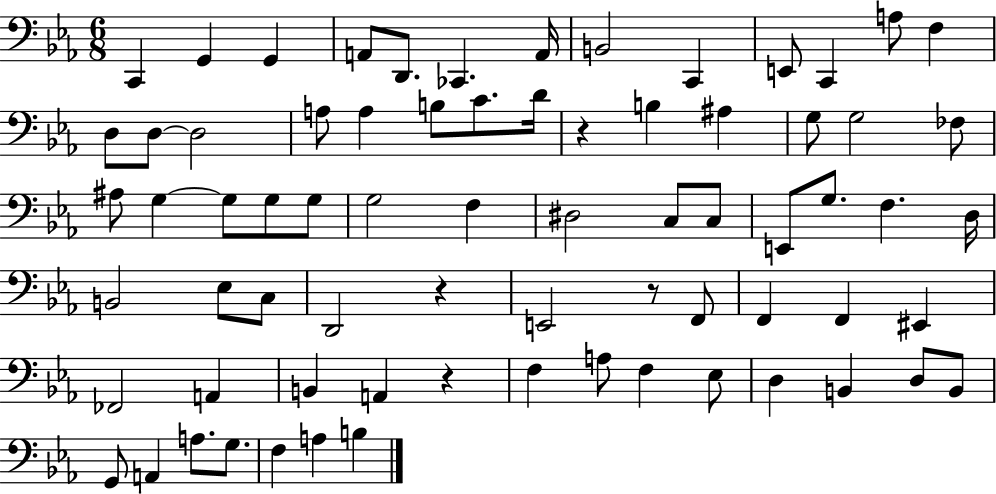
X:1
T:
M:6/8
L:1/8
K:Eb clef=bass
C,,2 G,,2 G,,2 | =A,, D,,3/2 _C,,3 =A,,/2 | =B,,4 C,,2 | =E,, C,,2 =A, F,2 |
D, D,- D,4 | =A, =A,2 =B, C3/2 D/2 | z2 =B,2 ^A,2 | G, G,4 _F, |
^A, G,2- G, G, G, | G,4 F,2 | ^D,4 C, C, | =E,, G,3/2 F,3 D,/2 |
=B,,4 E, C, | D,,4 z2 | =E,,4 z F,, | F,,2 F,,2 ^E,,2 |
_F,,4 =A,,2 | =B,,2 =A,,2 z2 | F,2 =A, F,2 E, | D,2 =B,,2 D, =B,, |
G,, =A,,2 =A,3/2 G,3/2 | F,2 =A,2 =B,2 |]